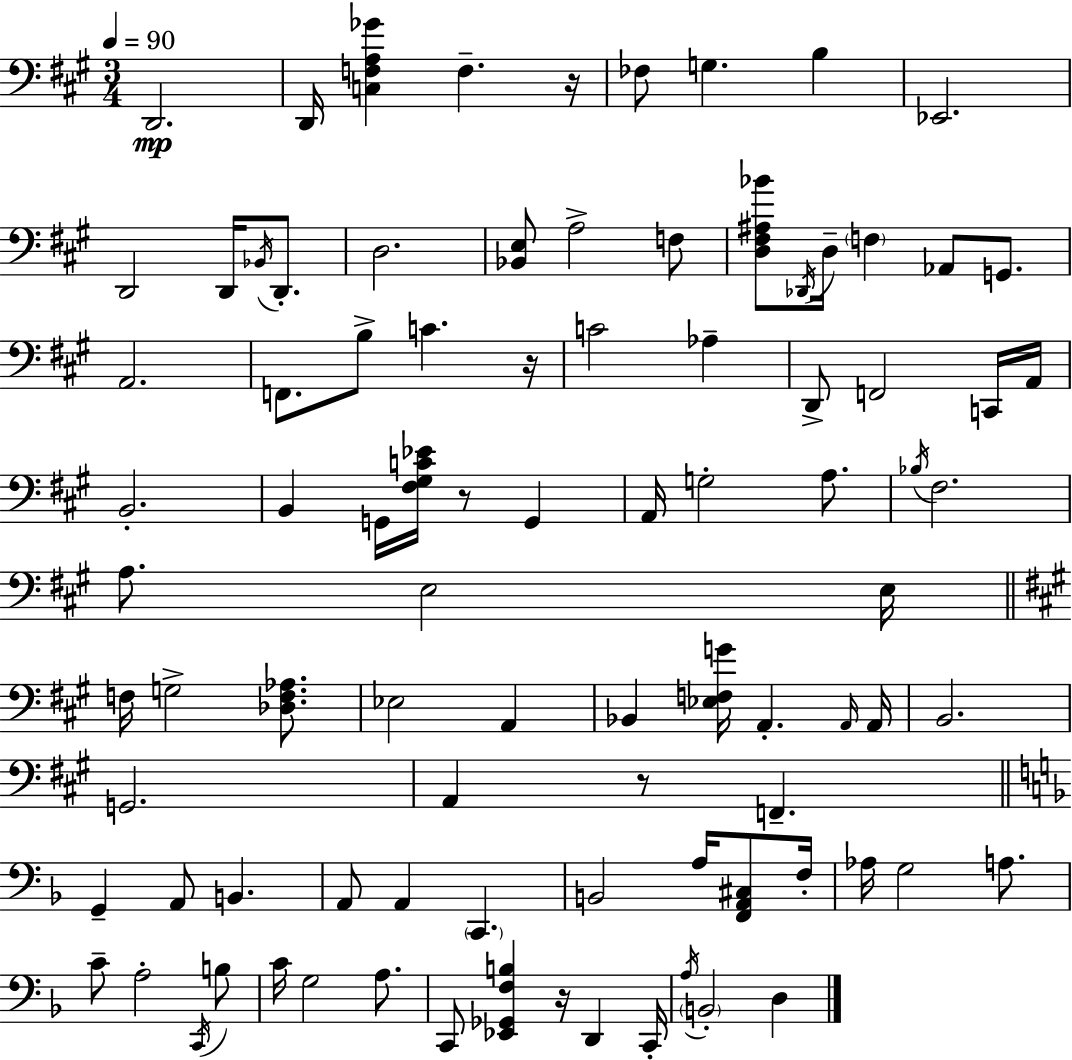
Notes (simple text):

D2/h. D2/s [C3,F3,A3,Gb4]/q F3/q. R/s Fb3/e G3/q. B3/q Eb2/h. D2/h D2/s {Bb2/s} D2/e. D3/h. [Bb2,E3]/e A3/h F3/e [D3,F#3,A#3,Bb4]/e {Db2/s} D3/s F3/q Ab2/e G2/e. A2/h. F2/e. B3/e C4/q. R/s C4/h Ab3/q D2/e F2/h C2/s A2/s B2/h. B2/q G2/s [F#3,G#3,C4,Eb4]/s R/e G2/q A2/s G3/h A3/e. {Bb3/s} F#3/h. A3/e. E3/h E3/s F3/s G3/h [Db3,F3,Ab3]/e. Eb3/h A2/q Bb2/q [Eb3,F3,G4]/s A2/q. {A2/s} A2/s B2/h. G2/h. A2/q R/e F2/q. G2/q A2/e B2/q. A2/e A2/q C2/q. B2/h A3/s [F2,A2,C#3]/e F3/s Ab3/s G3/h A3/e. C4/e A3/h {C2/s} B3/e C4/s G3/h A3/e. C2/e [Eb2,Gb2,F3,B3]/q R/s D2/q C2/s {A3/s} B2/h D3/q